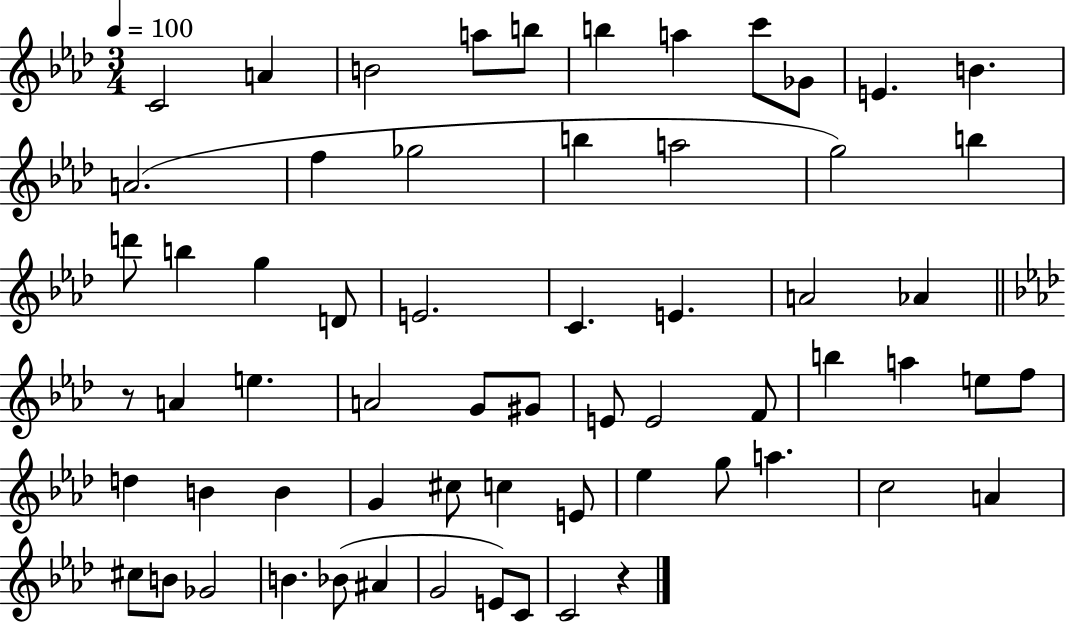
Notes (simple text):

C4/h A4/q B4/h A5/e B5/e B5/q A5/q C6/e Gb4/e E4/q. B4/q. A4/h. F5/q Gb5/h B5/q A5/h G5/h B5/q D6/e B5/q G5/q D4/e E4/h. C4/q. E4/q. A4/h Ab4/q R/e A4/q E5/q. A4/h G4/e G#4/e E4/e E4/h F4/e B5/q A5/q E5/e F5/e D5/q B4/q B4/q G4/q C#5/e C5/q E4/e Eb5/q G5/e A5/q. C5/h A4/q C#5/e B4/e Gb4/h B4/q. Bb4/e A#4/q G4/h E4/e C4/e C4/h R/q